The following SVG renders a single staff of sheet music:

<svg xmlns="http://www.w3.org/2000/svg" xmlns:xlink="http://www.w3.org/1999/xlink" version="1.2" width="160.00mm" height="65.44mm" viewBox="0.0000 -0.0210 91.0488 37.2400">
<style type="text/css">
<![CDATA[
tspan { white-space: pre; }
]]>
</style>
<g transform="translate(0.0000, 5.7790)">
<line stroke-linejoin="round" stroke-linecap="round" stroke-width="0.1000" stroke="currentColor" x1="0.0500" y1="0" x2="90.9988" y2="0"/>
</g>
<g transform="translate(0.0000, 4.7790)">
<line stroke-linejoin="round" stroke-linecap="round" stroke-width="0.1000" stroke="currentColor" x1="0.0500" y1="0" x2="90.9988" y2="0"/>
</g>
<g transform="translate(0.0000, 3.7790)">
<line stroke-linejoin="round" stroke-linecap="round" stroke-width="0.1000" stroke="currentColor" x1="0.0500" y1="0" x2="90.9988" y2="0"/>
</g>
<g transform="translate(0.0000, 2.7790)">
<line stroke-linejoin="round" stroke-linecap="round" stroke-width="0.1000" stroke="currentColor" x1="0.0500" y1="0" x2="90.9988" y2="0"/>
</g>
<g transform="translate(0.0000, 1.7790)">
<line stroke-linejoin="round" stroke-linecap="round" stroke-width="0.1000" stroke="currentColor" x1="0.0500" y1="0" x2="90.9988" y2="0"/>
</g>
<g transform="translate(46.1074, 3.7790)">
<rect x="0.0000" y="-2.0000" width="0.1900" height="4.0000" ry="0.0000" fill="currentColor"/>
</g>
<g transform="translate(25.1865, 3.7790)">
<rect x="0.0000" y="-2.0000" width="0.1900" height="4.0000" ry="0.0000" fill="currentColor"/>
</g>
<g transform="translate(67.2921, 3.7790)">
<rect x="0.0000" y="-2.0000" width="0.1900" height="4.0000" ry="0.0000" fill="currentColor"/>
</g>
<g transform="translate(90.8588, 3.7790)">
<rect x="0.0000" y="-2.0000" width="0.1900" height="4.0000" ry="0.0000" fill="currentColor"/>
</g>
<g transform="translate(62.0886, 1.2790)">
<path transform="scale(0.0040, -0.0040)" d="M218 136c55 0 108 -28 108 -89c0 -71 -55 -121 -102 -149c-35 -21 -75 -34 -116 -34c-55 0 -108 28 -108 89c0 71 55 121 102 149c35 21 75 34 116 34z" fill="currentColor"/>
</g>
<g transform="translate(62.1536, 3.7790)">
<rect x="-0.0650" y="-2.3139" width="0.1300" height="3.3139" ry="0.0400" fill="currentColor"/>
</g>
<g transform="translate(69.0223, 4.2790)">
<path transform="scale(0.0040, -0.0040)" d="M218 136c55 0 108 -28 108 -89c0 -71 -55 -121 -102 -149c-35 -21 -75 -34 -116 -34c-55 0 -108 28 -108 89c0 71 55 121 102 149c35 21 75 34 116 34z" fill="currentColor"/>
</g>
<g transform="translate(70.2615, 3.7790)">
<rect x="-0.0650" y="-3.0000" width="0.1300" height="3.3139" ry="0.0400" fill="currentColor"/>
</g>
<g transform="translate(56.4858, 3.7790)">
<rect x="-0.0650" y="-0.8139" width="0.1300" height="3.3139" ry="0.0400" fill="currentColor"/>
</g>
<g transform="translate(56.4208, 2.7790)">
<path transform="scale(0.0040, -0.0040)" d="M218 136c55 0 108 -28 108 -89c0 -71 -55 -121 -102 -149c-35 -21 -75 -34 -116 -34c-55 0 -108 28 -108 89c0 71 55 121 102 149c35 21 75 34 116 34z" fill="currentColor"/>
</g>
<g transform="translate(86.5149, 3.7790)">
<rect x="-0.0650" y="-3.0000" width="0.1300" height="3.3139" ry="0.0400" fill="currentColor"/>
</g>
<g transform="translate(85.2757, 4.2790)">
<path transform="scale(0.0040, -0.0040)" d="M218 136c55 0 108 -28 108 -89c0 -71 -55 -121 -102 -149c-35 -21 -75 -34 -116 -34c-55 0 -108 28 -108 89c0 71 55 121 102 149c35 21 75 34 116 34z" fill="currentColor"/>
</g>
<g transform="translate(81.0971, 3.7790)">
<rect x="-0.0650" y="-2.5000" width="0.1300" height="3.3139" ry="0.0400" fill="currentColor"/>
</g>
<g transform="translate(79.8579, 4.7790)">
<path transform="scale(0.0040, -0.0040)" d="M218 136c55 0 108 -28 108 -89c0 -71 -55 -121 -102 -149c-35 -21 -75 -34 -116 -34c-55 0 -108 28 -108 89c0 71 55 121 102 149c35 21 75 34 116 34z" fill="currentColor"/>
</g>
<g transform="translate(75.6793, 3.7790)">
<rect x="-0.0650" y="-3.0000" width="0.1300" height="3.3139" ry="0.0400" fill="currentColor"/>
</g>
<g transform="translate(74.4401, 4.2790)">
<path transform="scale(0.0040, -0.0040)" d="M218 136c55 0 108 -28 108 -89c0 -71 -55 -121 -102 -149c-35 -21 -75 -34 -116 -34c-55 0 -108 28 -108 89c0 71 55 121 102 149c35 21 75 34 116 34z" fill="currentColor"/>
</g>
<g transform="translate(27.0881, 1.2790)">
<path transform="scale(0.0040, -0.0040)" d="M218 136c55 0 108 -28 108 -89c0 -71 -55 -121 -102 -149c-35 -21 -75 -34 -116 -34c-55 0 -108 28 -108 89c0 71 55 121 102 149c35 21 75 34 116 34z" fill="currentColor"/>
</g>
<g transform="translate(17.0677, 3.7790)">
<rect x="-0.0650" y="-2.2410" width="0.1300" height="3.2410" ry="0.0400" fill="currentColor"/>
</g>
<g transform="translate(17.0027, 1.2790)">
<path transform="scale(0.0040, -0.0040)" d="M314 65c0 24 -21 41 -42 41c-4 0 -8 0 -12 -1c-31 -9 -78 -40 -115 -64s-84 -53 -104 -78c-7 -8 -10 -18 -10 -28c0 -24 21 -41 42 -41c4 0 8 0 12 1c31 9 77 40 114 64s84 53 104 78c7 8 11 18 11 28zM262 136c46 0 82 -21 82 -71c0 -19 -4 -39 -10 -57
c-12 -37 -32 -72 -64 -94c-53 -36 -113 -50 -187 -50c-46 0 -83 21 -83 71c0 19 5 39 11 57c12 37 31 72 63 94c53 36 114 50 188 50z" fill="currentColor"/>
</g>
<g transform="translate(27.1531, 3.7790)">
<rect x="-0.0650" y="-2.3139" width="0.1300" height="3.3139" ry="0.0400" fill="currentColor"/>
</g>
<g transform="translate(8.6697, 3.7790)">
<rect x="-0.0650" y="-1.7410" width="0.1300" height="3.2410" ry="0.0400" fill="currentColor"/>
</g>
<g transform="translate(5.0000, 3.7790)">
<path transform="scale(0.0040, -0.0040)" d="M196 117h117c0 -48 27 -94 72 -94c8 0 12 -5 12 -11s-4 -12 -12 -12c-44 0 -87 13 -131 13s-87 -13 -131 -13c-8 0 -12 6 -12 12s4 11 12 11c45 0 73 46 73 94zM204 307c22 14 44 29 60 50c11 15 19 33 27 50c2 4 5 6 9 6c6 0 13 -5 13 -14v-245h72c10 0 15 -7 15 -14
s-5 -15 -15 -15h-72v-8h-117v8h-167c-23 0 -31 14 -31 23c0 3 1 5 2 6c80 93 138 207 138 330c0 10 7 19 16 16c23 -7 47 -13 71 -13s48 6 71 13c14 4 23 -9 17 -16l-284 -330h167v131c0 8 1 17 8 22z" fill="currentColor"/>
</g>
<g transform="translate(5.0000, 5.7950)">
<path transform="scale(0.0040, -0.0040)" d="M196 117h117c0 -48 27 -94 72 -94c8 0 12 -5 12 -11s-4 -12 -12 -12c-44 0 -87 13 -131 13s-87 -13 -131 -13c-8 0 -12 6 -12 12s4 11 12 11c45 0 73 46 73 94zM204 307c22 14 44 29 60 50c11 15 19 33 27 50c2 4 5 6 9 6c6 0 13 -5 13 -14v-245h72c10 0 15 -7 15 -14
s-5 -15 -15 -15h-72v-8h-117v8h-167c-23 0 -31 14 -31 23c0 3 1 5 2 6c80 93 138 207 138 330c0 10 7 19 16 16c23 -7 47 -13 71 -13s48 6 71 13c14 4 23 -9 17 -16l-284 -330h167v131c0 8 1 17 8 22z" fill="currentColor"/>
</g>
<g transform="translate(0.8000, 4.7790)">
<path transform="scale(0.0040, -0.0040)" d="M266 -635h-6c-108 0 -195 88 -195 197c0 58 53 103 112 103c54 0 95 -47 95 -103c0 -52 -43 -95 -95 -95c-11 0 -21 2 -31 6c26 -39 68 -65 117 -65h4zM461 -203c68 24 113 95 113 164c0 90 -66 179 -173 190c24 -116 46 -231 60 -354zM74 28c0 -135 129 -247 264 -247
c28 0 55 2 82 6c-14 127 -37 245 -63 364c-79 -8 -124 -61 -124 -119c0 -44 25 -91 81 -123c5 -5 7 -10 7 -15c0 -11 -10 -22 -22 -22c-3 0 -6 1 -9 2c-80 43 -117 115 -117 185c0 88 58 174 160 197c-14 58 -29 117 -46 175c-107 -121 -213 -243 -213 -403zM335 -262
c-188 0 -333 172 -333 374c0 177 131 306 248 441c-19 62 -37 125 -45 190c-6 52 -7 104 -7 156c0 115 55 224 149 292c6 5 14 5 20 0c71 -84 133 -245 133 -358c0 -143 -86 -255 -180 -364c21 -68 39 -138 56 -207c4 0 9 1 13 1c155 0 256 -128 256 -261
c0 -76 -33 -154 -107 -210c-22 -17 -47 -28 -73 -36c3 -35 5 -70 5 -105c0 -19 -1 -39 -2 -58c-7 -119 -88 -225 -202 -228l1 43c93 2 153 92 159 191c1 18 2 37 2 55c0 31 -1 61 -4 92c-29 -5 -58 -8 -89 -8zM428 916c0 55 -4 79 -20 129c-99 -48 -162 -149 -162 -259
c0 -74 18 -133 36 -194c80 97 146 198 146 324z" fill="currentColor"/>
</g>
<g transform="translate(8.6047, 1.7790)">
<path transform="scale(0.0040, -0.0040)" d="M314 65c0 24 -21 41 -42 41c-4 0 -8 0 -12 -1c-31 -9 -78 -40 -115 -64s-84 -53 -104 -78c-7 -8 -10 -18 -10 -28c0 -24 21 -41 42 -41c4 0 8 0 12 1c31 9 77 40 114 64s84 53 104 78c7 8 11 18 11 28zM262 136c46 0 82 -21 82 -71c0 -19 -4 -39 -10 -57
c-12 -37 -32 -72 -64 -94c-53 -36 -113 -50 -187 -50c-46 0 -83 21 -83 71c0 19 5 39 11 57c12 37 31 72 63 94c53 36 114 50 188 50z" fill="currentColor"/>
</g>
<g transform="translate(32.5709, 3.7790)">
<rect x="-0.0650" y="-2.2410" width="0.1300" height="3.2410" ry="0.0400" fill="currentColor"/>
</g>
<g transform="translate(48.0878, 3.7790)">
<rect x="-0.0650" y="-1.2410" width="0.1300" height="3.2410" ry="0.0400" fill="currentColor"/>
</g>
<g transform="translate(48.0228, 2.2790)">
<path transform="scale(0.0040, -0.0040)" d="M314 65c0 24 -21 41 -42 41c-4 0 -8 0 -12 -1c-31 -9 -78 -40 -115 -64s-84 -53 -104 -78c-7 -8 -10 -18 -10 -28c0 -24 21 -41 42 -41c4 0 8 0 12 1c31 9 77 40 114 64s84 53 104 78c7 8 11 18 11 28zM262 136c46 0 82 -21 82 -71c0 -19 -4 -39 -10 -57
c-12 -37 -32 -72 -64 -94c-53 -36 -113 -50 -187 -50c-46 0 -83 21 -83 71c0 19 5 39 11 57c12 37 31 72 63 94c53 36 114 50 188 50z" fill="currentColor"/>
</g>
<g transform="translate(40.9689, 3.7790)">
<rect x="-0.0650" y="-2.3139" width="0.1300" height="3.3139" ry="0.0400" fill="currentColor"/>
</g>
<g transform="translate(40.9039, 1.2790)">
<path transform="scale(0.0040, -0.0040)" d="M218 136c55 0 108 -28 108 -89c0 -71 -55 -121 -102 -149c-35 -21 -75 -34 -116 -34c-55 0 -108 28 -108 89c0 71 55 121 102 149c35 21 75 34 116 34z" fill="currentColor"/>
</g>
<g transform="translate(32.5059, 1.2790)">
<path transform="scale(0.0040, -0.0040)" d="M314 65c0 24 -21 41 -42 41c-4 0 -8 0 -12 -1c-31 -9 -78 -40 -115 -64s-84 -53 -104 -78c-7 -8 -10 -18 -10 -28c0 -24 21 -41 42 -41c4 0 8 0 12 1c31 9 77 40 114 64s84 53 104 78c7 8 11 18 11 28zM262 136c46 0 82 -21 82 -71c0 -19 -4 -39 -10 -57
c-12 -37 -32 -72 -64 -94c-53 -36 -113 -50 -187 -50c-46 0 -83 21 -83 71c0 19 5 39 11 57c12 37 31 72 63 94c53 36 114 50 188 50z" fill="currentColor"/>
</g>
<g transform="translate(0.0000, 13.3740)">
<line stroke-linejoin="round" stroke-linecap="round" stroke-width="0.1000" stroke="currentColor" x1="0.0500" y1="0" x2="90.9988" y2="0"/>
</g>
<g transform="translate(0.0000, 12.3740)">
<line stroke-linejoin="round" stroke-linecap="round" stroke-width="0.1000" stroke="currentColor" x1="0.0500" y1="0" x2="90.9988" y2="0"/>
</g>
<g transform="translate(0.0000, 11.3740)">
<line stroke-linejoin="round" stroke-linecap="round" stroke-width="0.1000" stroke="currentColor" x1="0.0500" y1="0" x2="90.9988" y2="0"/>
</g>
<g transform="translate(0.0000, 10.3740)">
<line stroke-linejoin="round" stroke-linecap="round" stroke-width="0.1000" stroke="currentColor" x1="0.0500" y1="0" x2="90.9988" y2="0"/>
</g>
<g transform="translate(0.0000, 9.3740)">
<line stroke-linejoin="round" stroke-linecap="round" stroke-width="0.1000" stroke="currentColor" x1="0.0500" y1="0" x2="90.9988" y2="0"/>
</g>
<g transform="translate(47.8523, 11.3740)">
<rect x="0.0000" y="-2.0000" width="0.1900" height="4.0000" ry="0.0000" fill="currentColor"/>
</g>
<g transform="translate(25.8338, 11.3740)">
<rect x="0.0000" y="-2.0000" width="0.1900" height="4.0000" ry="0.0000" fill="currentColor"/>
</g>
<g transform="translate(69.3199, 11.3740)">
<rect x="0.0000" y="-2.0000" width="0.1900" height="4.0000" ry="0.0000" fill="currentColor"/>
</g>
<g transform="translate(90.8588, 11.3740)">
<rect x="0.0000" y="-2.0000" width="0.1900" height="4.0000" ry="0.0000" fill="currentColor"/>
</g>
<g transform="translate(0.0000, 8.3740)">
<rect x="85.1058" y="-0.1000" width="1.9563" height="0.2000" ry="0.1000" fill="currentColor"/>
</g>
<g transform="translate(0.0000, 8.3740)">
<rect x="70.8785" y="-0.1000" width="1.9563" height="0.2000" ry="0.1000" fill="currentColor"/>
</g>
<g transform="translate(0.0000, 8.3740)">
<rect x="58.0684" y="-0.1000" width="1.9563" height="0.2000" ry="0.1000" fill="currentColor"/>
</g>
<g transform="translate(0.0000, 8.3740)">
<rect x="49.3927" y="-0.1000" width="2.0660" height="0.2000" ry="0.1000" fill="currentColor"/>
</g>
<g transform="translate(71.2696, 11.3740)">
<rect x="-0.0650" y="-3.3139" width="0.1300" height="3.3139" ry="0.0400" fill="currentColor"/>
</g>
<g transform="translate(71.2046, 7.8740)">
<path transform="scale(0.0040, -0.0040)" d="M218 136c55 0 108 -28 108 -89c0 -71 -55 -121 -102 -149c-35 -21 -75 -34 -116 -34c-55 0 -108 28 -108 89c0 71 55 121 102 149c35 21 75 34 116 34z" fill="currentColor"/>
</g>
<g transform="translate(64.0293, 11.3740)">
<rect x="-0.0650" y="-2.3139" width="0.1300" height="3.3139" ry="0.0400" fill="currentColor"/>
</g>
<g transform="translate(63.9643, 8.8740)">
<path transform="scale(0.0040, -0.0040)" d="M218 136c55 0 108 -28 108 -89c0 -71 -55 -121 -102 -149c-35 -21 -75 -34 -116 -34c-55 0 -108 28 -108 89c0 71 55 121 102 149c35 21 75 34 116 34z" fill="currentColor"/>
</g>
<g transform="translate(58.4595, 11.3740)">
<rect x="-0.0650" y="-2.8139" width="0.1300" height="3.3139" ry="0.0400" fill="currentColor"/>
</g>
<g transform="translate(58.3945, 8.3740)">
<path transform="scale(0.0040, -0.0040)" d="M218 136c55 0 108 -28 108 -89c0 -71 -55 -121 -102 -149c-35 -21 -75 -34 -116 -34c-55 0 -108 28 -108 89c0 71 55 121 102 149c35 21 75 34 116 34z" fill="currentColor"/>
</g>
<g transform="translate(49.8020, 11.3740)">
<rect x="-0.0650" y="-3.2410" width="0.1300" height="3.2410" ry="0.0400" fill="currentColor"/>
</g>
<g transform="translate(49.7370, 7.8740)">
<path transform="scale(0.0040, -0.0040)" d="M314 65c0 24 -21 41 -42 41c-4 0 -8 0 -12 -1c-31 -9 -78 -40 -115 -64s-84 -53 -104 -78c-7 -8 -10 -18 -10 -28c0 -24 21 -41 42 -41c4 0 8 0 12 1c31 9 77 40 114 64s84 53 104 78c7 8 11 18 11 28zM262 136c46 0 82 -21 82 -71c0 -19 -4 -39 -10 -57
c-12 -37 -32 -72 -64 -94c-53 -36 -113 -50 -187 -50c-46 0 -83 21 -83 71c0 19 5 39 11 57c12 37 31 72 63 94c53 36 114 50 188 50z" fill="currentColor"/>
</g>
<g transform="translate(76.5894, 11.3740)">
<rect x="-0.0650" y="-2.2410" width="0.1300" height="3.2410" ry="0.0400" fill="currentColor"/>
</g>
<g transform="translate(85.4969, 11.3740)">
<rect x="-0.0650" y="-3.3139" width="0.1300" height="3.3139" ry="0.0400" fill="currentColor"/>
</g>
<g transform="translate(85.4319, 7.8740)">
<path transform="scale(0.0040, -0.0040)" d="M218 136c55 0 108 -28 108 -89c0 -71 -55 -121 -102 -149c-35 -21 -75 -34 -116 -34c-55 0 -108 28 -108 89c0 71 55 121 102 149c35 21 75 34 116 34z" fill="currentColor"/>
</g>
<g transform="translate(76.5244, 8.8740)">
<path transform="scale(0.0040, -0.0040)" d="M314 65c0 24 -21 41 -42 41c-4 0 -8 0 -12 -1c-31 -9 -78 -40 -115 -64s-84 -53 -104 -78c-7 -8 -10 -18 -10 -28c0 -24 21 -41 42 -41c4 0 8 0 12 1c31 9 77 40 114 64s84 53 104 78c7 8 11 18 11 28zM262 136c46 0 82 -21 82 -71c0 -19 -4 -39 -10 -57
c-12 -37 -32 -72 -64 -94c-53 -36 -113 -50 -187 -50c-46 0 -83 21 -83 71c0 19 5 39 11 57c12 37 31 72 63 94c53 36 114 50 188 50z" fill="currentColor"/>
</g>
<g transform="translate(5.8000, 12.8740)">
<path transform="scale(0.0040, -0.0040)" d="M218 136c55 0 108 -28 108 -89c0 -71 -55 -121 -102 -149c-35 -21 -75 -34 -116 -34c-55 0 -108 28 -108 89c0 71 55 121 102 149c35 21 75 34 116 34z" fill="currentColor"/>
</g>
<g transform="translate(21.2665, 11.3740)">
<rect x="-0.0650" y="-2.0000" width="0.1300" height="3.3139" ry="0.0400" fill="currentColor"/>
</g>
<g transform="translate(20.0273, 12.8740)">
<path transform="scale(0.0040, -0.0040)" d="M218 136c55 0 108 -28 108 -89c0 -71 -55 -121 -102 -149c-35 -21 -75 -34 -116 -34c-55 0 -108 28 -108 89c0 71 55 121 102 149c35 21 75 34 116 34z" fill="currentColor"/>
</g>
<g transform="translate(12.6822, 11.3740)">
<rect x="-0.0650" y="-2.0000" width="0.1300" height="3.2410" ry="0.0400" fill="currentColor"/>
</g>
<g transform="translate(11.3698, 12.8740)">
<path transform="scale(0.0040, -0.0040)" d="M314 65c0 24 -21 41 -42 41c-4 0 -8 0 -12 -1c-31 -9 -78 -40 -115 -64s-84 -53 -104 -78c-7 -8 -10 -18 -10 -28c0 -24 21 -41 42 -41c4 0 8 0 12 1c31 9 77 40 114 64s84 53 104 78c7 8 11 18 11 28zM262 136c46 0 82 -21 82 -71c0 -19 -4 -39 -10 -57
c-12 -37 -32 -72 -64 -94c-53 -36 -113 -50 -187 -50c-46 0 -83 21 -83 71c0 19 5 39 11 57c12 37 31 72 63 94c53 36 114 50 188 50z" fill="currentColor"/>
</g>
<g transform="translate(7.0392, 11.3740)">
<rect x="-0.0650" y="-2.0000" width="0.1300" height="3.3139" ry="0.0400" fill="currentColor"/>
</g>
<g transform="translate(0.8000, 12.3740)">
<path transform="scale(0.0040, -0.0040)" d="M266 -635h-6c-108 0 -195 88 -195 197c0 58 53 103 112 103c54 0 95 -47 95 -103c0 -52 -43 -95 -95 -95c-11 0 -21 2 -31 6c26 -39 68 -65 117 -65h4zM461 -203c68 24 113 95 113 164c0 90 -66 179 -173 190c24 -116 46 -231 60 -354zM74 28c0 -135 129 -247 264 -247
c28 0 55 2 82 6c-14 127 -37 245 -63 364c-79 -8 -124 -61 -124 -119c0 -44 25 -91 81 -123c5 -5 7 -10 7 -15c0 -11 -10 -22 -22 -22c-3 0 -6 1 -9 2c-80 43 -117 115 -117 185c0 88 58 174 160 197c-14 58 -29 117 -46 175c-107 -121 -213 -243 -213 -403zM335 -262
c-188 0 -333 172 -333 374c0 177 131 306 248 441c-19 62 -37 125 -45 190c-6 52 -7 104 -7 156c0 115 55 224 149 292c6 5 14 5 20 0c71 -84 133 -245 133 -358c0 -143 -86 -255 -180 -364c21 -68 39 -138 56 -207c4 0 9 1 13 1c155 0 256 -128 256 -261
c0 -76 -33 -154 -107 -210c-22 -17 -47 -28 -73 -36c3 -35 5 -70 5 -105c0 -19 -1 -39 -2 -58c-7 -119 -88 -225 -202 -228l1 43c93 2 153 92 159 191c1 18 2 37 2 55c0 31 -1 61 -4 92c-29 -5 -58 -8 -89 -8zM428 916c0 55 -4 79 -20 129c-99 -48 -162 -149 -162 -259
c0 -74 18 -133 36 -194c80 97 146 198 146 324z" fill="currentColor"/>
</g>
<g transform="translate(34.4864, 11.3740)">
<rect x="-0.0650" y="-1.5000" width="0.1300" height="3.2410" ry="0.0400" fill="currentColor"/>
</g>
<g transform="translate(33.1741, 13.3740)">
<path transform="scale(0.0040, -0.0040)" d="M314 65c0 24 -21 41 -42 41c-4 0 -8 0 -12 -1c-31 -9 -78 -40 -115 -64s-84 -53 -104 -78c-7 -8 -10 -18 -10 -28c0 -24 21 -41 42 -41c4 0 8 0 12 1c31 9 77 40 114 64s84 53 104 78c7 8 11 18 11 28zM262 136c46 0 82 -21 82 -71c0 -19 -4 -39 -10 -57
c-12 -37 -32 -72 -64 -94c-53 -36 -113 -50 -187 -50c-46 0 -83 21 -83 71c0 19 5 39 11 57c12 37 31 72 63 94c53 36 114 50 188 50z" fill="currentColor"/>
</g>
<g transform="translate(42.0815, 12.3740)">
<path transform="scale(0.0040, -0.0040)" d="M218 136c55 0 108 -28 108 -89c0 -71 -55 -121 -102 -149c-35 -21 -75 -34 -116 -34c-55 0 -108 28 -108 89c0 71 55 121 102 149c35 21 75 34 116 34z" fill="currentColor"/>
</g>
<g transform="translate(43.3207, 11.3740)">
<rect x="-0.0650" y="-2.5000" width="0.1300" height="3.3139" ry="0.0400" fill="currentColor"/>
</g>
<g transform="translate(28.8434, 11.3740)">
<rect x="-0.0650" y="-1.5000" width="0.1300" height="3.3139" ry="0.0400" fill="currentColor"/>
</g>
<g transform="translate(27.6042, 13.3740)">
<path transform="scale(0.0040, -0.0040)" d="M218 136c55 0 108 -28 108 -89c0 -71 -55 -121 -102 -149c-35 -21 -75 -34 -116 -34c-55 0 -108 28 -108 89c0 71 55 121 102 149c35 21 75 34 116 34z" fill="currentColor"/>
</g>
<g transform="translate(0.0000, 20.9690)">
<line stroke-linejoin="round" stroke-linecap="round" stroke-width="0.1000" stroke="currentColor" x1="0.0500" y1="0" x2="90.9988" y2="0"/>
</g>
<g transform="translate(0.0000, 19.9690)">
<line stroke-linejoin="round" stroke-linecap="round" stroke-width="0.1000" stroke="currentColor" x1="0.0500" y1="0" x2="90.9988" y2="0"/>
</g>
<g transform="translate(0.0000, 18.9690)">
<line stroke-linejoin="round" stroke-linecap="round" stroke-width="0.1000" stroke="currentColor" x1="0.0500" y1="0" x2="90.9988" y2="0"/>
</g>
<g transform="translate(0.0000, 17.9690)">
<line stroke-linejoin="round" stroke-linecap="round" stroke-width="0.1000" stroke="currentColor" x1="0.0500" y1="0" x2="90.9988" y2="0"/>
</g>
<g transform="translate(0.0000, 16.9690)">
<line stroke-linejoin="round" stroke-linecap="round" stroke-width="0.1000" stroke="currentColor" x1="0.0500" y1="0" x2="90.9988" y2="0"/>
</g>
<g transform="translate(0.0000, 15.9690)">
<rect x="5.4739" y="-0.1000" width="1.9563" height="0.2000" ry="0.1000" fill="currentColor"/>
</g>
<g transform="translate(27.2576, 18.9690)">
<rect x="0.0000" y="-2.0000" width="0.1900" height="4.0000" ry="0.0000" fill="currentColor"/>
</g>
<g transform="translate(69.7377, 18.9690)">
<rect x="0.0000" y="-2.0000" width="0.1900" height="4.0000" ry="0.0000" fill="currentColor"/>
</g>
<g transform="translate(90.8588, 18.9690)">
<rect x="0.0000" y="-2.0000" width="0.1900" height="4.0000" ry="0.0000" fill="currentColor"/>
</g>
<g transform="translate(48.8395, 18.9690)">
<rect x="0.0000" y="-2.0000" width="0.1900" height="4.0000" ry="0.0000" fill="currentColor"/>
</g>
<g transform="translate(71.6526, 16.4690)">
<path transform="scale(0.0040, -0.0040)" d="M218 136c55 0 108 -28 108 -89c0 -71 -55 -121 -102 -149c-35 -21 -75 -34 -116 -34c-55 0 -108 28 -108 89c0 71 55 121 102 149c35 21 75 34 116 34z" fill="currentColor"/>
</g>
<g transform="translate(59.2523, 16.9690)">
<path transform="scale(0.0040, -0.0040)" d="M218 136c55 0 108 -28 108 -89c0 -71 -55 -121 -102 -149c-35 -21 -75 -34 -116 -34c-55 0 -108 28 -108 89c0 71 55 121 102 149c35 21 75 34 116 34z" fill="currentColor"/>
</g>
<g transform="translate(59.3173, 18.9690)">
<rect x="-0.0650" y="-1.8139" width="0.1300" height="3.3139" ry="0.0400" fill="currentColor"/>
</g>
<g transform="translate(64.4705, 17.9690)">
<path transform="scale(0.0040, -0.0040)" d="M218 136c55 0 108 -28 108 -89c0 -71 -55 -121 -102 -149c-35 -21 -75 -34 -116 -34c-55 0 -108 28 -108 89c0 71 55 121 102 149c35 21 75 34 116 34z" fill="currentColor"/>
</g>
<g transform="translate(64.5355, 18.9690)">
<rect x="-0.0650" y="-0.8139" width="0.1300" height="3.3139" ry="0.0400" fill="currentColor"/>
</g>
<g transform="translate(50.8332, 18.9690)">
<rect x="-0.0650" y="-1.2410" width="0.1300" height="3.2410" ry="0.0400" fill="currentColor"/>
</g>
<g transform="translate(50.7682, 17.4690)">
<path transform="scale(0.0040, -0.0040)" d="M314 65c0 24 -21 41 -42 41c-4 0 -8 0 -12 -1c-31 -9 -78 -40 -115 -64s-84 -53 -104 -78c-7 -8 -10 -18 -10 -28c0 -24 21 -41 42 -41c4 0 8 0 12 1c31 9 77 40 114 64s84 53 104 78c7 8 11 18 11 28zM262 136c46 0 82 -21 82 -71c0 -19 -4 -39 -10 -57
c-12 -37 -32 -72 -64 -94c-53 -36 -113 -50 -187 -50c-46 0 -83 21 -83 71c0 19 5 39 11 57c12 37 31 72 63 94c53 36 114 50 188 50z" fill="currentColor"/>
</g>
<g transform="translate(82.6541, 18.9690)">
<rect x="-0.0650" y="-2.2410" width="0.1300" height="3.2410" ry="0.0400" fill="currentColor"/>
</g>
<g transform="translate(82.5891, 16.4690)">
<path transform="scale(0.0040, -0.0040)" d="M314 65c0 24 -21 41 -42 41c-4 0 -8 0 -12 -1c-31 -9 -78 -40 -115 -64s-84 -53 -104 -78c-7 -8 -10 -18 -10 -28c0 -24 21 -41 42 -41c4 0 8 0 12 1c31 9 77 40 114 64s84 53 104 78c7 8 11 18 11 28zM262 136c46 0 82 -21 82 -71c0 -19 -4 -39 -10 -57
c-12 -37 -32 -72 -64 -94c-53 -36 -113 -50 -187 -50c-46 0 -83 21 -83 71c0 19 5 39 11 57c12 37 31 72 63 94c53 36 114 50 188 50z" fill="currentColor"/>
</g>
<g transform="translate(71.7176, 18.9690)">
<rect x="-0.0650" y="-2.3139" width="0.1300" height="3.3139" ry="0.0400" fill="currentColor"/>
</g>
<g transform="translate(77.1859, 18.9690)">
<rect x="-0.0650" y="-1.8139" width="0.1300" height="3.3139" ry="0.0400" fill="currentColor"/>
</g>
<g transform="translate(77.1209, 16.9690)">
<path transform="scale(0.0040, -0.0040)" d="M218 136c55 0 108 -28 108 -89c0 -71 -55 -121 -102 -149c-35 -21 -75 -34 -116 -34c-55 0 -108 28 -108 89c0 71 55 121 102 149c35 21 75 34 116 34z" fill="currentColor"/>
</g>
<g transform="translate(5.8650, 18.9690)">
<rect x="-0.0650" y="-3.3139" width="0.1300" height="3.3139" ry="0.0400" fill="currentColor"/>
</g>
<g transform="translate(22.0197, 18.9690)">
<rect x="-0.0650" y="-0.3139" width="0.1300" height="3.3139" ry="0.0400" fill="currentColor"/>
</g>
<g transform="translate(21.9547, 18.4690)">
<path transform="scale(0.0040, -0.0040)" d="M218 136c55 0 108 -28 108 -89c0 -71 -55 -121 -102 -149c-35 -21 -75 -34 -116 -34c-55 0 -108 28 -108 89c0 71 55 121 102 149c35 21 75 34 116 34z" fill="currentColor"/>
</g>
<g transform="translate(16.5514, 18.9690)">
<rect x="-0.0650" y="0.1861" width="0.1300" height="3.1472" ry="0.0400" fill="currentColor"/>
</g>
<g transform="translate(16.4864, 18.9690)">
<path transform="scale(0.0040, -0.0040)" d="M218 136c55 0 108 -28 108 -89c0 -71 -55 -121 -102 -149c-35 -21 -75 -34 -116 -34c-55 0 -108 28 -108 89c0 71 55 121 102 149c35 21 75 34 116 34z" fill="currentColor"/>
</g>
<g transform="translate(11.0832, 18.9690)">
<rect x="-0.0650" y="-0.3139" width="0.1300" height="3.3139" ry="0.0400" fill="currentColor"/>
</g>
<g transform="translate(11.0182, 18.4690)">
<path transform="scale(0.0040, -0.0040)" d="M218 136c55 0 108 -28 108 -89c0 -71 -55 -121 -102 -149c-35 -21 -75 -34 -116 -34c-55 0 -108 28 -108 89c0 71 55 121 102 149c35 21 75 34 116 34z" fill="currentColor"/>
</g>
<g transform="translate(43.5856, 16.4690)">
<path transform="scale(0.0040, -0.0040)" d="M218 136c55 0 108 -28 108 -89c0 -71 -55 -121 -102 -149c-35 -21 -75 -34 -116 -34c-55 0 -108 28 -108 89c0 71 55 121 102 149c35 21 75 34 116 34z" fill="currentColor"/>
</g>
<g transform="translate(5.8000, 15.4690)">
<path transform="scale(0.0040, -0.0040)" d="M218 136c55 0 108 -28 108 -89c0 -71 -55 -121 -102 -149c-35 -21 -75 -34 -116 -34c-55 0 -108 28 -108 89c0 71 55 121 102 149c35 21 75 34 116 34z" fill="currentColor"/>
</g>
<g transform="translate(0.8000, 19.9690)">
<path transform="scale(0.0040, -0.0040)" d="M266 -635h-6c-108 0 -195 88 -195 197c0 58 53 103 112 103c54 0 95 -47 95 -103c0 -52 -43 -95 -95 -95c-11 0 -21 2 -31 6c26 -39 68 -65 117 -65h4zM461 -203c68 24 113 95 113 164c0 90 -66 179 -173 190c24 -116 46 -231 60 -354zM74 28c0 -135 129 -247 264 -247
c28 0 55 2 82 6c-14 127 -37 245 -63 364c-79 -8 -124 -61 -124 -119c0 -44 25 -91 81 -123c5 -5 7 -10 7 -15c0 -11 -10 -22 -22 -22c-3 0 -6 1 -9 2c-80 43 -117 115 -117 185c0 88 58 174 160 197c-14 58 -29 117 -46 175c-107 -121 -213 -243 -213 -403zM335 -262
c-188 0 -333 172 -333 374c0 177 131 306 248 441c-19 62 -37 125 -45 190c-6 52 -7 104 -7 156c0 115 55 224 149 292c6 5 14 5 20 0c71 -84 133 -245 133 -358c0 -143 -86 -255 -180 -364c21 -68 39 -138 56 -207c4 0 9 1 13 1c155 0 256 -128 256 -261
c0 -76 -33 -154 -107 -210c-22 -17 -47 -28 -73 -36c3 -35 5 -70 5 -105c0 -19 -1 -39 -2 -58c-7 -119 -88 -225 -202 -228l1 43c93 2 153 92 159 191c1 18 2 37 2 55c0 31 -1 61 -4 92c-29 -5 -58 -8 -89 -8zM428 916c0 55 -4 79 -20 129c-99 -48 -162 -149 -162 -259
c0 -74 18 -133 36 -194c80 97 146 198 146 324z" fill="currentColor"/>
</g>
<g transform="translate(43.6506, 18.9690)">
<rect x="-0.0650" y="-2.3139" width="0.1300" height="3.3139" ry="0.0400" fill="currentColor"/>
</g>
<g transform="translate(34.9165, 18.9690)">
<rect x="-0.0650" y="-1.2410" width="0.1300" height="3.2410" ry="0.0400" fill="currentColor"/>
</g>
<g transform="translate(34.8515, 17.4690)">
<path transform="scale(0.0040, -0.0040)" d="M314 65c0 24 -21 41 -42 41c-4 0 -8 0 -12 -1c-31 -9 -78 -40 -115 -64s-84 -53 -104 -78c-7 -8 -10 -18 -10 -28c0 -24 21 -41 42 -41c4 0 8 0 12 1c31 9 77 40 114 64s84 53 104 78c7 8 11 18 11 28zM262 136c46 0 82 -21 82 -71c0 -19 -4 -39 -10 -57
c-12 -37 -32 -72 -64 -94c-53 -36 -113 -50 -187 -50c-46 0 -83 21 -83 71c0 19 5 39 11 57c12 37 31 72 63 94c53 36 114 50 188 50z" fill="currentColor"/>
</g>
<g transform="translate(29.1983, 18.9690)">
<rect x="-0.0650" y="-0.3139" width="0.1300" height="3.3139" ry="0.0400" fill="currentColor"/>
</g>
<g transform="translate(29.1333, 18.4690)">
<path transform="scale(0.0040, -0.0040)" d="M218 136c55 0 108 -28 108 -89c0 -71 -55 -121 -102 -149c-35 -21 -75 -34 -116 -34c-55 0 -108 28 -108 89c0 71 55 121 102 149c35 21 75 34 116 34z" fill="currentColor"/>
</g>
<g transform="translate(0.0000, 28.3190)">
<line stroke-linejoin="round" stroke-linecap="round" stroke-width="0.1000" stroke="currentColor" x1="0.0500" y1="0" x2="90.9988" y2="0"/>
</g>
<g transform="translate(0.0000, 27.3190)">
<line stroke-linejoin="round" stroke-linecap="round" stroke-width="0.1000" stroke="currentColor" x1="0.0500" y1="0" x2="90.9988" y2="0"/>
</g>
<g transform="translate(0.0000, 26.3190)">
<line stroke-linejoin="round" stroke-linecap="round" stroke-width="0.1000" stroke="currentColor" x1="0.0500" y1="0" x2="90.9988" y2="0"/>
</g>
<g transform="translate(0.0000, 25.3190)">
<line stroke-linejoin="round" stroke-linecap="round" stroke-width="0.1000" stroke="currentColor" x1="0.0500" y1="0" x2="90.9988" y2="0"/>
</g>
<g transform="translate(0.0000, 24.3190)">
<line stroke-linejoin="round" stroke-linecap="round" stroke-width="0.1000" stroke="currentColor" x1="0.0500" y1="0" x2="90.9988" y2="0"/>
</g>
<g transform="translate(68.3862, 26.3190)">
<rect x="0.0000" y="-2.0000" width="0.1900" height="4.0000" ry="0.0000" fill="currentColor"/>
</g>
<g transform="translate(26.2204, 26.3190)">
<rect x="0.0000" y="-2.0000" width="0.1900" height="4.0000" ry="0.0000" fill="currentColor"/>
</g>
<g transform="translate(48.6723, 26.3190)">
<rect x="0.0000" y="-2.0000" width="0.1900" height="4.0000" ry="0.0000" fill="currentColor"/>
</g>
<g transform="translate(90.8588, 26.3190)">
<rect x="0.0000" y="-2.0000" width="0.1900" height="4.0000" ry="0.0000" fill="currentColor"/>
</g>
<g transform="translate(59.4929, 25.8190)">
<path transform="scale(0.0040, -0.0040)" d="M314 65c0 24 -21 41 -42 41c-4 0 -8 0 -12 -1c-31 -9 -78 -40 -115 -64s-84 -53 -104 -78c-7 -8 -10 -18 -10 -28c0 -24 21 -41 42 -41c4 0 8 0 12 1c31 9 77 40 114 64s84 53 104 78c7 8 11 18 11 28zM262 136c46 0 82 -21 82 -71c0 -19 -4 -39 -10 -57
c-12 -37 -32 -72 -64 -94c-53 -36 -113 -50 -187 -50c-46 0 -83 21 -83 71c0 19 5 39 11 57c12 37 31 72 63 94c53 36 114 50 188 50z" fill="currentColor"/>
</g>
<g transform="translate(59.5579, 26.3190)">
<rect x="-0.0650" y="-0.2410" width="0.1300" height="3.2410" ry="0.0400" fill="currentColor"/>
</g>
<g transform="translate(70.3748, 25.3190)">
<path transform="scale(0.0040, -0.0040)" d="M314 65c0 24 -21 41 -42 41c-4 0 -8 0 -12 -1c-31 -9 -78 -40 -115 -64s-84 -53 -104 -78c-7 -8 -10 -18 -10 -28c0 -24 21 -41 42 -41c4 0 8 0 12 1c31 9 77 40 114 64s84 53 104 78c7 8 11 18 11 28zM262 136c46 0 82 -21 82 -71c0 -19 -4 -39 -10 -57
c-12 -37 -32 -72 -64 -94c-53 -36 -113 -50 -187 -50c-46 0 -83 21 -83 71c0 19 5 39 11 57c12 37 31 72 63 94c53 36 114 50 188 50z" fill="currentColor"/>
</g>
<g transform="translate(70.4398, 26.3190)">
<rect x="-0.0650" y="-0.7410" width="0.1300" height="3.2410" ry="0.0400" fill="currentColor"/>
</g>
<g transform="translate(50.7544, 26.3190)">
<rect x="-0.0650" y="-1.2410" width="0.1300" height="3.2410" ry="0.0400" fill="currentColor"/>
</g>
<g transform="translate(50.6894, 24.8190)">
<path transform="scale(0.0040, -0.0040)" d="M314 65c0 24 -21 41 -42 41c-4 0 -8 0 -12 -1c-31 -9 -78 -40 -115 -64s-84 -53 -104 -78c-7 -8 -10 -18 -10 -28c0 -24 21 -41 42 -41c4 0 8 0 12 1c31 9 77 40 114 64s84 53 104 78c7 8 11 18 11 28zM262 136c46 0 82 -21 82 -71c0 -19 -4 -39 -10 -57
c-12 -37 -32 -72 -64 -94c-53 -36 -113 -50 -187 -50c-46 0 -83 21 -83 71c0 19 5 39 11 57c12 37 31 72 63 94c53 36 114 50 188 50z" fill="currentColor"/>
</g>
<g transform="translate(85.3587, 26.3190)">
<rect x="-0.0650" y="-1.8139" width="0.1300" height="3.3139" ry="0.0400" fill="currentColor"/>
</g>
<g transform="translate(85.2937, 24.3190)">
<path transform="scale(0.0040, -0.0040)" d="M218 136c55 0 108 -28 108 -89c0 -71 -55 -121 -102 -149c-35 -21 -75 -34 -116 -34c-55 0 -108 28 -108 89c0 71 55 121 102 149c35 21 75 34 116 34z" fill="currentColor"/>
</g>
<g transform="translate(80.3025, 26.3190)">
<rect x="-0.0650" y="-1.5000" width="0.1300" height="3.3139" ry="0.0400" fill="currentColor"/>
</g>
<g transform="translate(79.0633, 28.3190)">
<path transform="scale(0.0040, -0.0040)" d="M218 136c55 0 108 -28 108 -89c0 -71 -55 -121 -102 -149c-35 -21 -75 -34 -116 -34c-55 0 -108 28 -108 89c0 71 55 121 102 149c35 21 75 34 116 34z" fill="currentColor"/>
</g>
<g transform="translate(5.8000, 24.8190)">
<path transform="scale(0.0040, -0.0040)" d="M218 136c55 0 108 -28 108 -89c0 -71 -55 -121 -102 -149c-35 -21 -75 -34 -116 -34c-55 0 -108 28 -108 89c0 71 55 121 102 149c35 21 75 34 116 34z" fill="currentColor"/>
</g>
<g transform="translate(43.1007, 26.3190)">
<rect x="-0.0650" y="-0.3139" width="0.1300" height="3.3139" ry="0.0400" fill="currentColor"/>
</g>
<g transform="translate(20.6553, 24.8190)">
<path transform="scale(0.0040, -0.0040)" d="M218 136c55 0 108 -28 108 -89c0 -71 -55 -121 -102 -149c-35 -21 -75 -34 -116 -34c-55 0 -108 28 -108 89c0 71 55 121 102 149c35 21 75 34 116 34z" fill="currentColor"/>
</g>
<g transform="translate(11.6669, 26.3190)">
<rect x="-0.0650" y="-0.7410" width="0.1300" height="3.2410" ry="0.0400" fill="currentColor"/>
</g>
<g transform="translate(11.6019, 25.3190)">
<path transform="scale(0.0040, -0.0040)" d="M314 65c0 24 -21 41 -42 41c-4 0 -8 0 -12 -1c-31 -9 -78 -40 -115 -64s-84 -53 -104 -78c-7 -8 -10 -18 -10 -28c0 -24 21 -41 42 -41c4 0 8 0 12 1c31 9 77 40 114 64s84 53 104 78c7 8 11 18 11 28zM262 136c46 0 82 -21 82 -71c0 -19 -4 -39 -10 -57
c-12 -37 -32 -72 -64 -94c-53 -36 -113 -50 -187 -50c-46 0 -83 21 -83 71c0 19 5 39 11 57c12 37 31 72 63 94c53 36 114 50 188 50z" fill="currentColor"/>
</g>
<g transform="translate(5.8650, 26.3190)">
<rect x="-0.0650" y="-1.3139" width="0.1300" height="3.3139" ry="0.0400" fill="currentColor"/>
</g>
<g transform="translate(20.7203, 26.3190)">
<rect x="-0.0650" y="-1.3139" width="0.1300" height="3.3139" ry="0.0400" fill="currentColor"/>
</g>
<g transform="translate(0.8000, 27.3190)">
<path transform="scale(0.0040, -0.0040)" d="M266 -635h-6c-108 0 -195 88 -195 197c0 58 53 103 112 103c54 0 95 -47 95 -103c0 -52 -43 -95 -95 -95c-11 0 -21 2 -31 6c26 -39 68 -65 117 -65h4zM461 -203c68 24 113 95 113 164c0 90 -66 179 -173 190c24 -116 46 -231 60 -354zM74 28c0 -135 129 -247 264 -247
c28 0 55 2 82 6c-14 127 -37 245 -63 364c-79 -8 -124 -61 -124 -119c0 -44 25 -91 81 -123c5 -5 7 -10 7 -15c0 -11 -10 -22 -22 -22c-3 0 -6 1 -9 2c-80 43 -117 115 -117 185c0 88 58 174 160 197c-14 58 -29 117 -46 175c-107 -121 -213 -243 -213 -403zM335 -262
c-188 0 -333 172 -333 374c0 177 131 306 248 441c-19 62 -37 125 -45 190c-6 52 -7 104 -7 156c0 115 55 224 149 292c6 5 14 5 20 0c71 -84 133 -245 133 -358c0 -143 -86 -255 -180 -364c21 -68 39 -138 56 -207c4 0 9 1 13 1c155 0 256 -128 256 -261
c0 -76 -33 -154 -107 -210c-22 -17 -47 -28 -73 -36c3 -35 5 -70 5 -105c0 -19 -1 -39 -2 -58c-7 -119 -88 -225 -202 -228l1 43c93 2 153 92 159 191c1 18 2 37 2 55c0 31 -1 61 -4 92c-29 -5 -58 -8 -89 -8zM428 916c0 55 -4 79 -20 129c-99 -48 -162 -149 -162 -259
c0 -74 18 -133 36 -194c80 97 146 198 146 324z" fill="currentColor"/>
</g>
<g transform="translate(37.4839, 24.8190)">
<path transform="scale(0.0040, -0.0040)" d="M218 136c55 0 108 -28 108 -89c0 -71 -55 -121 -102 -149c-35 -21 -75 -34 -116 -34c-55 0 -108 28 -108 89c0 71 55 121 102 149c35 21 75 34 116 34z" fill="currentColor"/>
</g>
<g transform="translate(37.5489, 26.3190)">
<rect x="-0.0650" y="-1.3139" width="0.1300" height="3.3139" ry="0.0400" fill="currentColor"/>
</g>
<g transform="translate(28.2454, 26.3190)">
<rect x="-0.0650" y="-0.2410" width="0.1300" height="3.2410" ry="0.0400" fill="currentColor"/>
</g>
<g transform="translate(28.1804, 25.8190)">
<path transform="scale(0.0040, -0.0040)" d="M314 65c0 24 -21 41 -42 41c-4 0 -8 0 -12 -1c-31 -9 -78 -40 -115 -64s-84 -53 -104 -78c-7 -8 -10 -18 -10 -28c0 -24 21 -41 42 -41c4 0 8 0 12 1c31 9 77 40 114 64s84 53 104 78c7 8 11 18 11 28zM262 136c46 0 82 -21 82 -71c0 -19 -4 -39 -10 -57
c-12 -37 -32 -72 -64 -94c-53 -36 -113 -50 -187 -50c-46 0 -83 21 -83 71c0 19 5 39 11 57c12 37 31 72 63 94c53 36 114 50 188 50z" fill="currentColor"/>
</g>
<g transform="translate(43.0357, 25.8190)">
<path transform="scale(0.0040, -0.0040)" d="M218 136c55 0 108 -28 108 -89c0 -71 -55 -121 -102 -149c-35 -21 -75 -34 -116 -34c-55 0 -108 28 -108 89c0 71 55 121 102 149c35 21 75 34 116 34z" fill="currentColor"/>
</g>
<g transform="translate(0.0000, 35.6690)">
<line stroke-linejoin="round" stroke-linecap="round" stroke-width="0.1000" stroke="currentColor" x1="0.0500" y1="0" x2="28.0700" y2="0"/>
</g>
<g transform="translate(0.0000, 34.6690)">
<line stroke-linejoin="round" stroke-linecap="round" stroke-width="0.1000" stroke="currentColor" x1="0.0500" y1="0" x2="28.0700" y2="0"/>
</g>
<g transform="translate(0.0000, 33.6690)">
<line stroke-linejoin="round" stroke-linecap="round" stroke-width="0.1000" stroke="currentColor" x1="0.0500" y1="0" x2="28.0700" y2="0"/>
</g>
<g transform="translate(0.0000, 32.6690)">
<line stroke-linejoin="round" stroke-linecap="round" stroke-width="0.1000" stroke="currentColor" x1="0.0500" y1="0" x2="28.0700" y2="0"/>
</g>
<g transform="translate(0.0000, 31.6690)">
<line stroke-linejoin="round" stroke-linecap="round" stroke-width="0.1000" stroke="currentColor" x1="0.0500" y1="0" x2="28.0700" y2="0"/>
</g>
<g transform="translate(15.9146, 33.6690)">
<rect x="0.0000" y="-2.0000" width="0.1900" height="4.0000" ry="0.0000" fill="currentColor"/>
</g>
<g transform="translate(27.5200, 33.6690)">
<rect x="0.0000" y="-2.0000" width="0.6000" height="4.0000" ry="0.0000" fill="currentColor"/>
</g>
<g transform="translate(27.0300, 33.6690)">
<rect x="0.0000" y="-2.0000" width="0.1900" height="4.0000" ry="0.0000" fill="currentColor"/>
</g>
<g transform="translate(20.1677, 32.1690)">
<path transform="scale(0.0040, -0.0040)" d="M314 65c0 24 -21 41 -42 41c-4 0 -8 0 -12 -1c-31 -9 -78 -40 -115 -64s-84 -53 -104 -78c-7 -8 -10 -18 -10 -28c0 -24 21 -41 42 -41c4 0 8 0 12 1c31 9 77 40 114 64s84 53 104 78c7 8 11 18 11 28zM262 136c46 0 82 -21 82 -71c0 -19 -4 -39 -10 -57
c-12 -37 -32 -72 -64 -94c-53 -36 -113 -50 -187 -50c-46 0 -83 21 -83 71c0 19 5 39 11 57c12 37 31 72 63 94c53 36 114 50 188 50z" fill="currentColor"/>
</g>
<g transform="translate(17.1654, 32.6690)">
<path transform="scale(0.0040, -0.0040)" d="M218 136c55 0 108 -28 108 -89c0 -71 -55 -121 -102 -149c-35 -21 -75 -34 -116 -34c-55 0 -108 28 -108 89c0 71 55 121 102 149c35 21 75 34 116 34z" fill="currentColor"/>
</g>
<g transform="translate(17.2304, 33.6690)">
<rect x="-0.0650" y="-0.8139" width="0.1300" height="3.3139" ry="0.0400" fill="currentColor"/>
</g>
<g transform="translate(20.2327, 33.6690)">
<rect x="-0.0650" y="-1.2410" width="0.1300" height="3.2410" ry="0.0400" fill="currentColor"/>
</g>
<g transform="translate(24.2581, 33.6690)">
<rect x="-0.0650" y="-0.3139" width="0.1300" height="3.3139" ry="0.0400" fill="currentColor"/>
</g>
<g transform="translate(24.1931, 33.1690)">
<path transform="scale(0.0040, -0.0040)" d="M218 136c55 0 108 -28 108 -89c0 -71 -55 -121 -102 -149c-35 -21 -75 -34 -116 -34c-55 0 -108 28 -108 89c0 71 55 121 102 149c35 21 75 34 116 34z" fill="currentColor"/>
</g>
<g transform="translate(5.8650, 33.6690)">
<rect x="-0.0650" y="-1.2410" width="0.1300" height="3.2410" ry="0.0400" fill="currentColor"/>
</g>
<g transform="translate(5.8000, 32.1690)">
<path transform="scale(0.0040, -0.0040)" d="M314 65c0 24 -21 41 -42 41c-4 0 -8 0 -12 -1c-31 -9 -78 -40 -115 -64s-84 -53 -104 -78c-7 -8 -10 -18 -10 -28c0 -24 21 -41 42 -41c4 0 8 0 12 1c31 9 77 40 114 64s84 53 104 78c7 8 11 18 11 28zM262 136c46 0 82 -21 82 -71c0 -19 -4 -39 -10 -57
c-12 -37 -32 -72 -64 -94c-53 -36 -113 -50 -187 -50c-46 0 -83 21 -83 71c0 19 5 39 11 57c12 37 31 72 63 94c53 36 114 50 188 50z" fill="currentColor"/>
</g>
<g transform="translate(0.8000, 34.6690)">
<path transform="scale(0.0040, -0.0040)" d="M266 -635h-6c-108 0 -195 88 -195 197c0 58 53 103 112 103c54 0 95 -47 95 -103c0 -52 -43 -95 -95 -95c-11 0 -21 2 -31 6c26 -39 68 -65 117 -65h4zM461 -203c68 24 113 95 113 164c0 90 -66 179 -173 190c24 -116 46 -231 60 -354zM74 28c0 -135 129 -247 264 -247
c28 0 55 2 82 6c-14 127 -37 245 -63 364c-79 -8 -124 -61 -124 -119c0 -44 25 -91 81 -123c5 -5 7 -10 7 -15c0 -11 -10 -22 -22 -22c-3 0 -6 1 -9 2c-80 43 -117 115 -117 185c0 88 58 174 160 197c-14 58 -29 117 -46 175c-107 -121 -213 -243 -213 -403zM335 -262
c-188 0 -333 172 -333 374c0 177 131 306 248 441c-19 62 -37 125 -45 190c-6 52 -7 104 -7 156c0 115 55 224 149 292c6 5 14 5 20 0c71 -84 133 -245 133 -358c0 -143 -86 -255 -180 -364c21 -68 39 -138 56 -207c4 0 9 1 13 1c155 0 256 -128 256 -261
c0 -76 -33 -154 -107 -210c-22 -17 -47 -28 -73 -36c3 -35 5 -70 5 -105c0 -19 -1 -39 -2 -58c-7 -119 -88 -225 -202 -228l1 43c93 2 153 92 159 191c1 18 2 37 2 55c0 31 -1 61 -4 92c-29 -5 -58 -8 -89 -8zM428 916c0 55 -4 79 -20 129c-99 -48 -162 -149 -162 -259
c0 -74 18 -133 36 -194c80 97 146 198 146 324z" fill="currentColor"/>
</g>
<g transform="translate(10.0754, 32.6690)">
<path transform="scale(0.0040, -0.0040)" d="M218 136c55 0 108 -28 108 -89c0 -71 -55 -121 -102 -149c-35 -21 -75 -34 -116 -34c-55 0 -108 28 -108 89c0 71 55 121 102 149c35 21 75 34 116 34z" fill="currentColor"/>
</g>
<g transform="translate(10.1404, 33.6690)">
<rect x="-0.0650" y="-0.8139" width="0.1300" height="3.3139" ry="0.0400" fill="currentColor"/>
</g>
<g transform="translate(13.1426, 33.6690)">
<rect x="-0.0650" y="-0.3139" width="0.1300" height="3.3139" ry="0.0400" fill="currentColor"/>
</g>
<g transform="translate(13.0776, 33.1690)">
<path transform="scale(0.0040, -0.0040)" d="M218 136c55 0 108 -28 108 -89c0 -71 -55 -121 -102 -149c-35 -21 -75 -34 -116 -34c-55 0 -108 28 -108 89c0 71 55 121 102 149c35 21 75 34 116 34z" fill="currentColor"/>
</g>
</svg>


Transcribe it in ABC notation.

X:1
T:
M:4/4
L:1/8
K:C
f4 g4 | g2 g4 g2 | e4 d2 g2 | A2 A2 G2 A2 |
F2 F4 F2 | E2 E4 G2 | b4 a2 g2 | b2 g4 b2 |
b2 c2 B2 c2 | c2 e4 g2 | e4 f2 d2 | g2 f2 g4 |
e2 d4 e2 | c4 e2 c2 | e4 c4 | d4 E2 f2 |
e4 d2 c2 | d2 e4 c2 |]